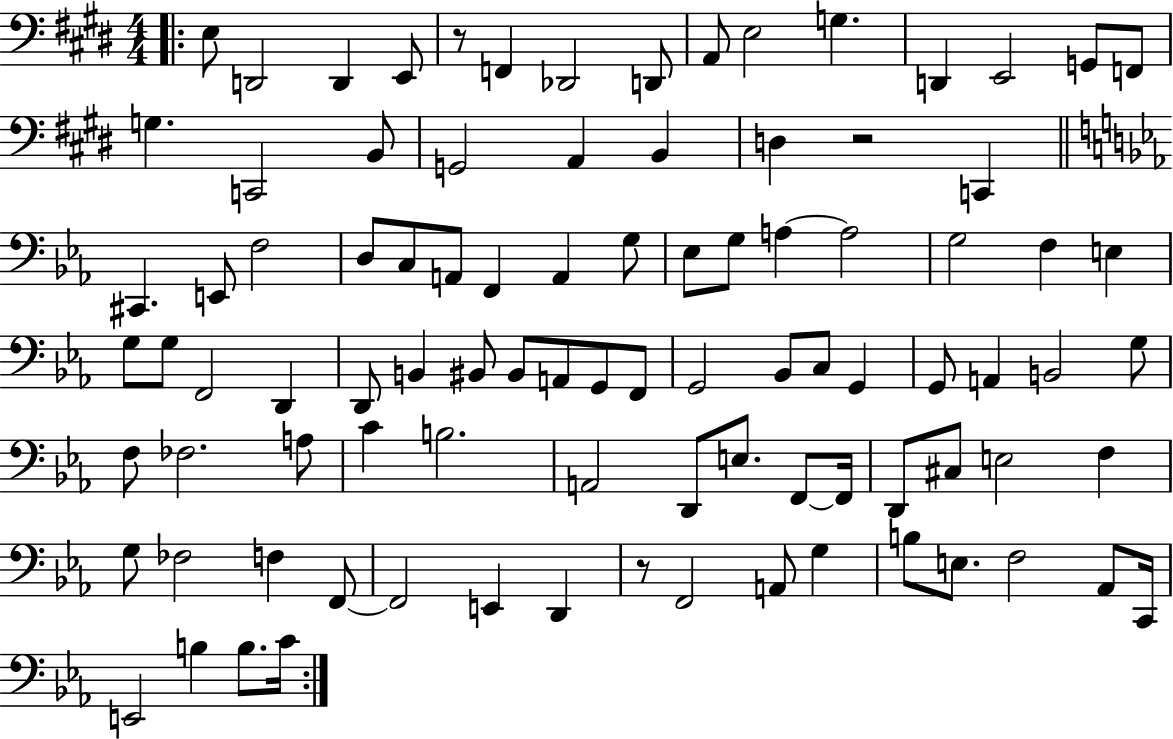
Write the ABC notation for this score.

X:1
T:
M:4/4
L:1/8
K:E clef=bass
|: E, =D,,4 =D,,2 E,, | z =F,,2 _D,,4 =D,, | A,, E,4 =G,3 | =D,,2 E,,4 =G,, =F,, |
=G,3 =C,,4 B,, | =G,,4 A,,2 B,,2 | =D,2 z4 =C,,2 ||
K:Cm clef=bass
^C,,3 =E,, F,4 | D, C, =A,, F,,2 =A,,2 G, | E, G, =A,2- =A,4 | G,4 F,2 =E,2 |
G, G, F,,4 D,,2 | D,, =B,,2 ^B,, ^B,, =A,, G,, F,, | G,,4 B,, C, G,,2 | G,, =A,,2 =B,,4 G, |
F, _F,6 =A, | C2 =B,6 | =A,,4 D,, =E,3/2 F,,- F,,/2 | D,, ^C, =E,4 F,2 |
G, _F,4 =F,2 =F,,- | F,,4 =E,,2 D,,2 | z F,,4 =A,, G,2 | =B, =E,3/2 F,4 A,, C,,/2 |
=E,,4 =B,2 =B,3/2 C/2 :|